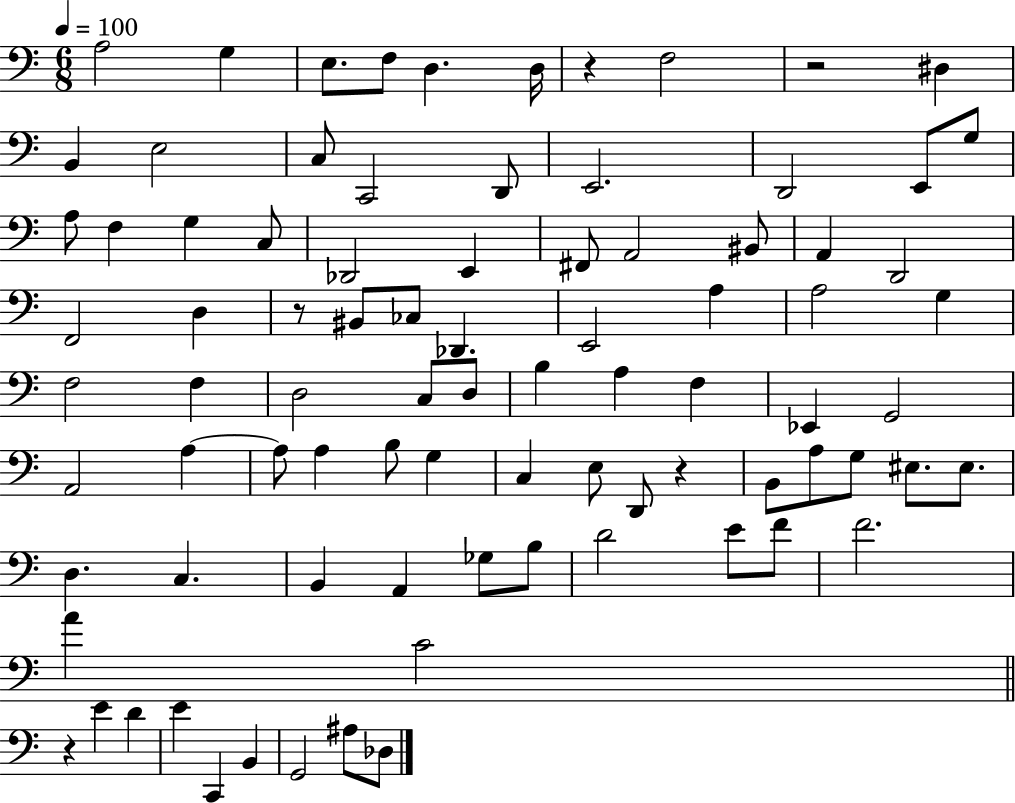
X:1
T:
M:6/8
L:1/8
Q:1/4=100
K:C clef=bass
A,4 G,2 | E,3/2 F, D,3 D,/2 | z2 F,4 | z4 ^D,2 |
B,,2 E,4 | C, C,,4 D,, | E,,6 | D,,4 E,, G, |
A, F,2 G,2 C, | _D,,4 E,,2 | ^F,, A,,4 ^B,, | A,,2 D,,4 |
F,,4 D,2 | z ^B,, _C, _D,,3 | E,,4 A,2 | A,4 G,2 |
F,4 F,2 | D,4 C, D, | B,2 A,2 F,2 | _E,,2 G,,4 |
A,,4 A,2- | A, A,2 B, G,2 | C,2 E, D,, z2 | B,, A, G, ^E,3/2 ^E,3/2 |
D,3 C,3 | B,,2 A,,2 _G, B, | D4 E F | F6 |
A2 C4 ||
K:C clef=bass
z2 E2 D2 | E2 C,,2 B,,2 | G,,4 ^A, _D, |]